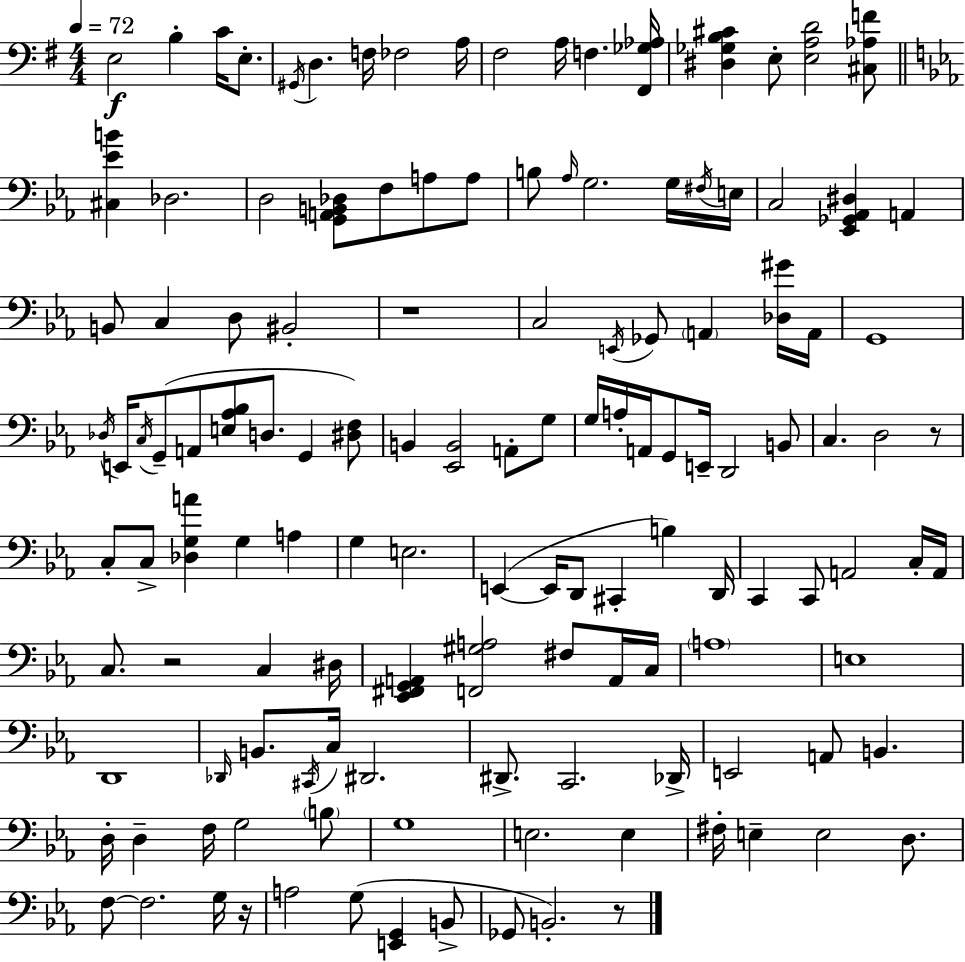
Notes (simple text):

E3/h B3/q C4/s E3/e. {G#2/s} D3/q. F3/s Fb3/h A3/s F#3/h A3/s F3/q. [F#2,Gb3,Ab3]/s [D#3,Gb3,B3,C#4]/q E3/e [E3,A3,D4]/h [C#3,Ab3,F4]/e [C#3,Eb4,B4]/q Db3/h. D3/h [G2,A2,B2,Db3]/e F3/e A3/e A3/e B3/e {Ab3/s} G3/h. G3/s {F#3/s} E3/s C3/h [Eb2,Gb2,Ab2,D#3]/q A2/q B2/e C3/q D3/e B#2/h R/w C3/h {E2/s} Gb2/e A2/q [Db3,G#4]/s A2/s G2/w {Db3/s} E2/s {C3/s} G2/e A2/e [E3,Ab3,Bb3]/e D3/e. G2/q [D#3,F3]/e B2/q [Eb2,B2]/h A2/e G3/e G3/s A3/s A2/s G2/e E2/s D2/h B2/e C3/q. D3/h R/e C3/e C3/e [Db3,G3,A4]/q G3/q A3/q G3/q E3/h. E2/q E2/s D2/e C#2/q B3/q D2/s C2/q C2/e A2/h C3/s A2/s C3/e. R/h C3/q D#3/s [Eb2,F#2,G2,A2]/q [F2,G#3,A3]/h F#3/e A2/s C3/s A3/w E3/w D2/w {Db2/s} B2/e. {C#2/s} C3/s D#2/h. D#2/e. C2/h. Db2/s E2/h A2/e B2/q. D3/s D3/q F3/s G3/h B3/e G3/w E3/h. E3/q F#3/s E3/q E3/h D3/e. F3/e F3/h. G3/s R/s A3/h G3/e [E2,G2]/q B2/e Gb2/e B2/h. R/e